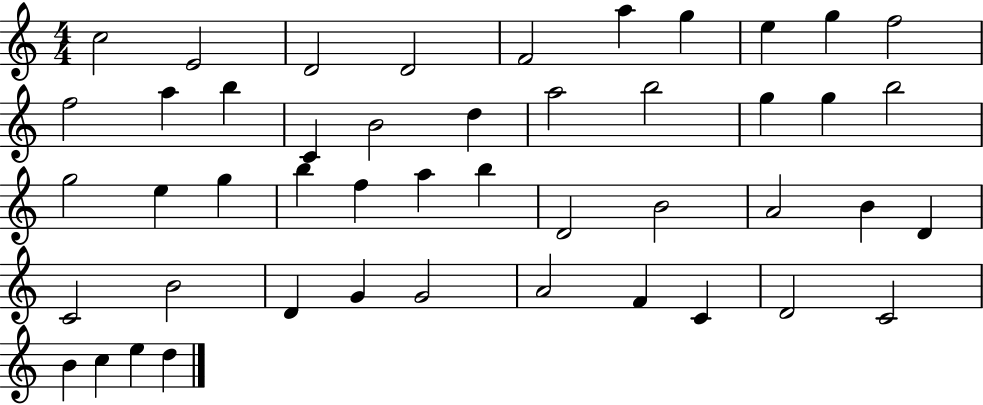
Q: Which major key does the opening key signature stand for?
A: C major